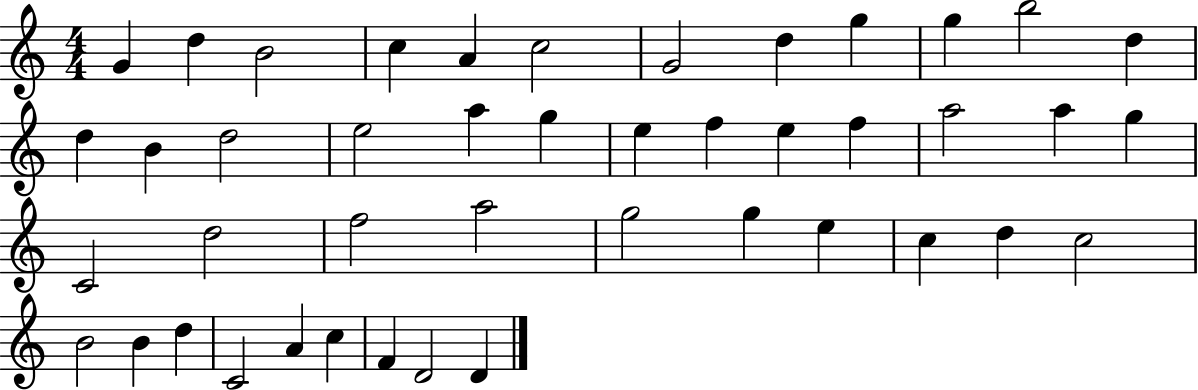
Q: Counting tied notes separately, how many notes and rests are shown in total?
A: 44